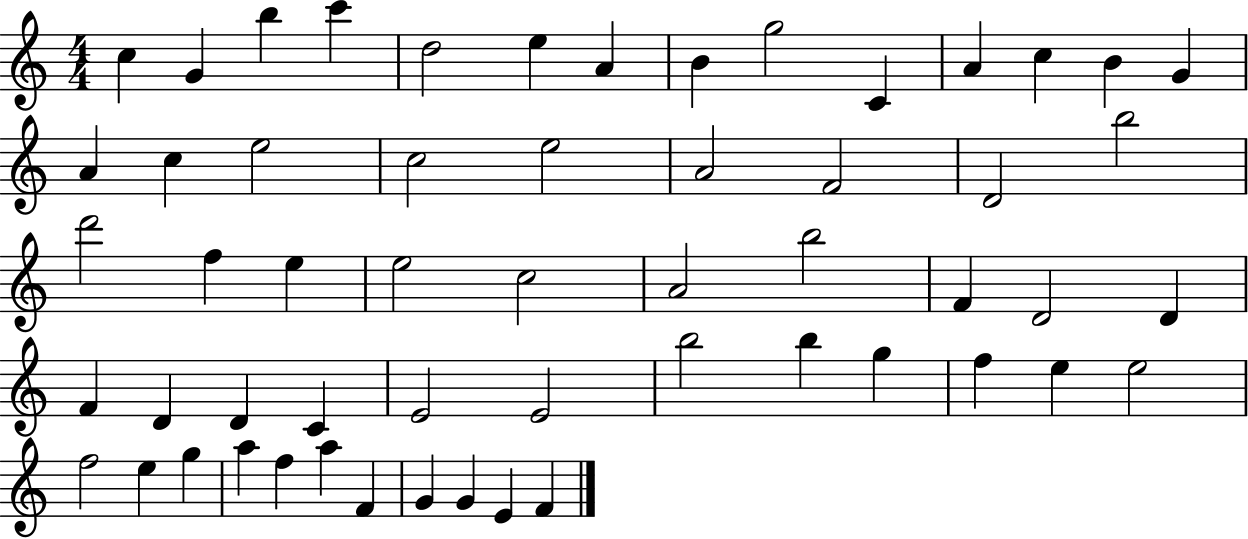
X:1
T:
M:4/4
L:1/8
K:C
c2 G2 b2 c'2 | d4 e2 A2 | B2 g4 C2 | A2 c2 B2 G2 |
A2 c2 e4 | c4 e4 | A4 F4 | D4 b4 |
d'4 f2 e2 | e4 c4 | A4 b4 | F2 D4 D2 |
F2 D2 D2 C2 | E4 E4 | b4 b2 g2 | f2 e2 e4 |
f4 e2 g2 | a2 f2 a2 F2 | G2 G2 E2 F2 |]